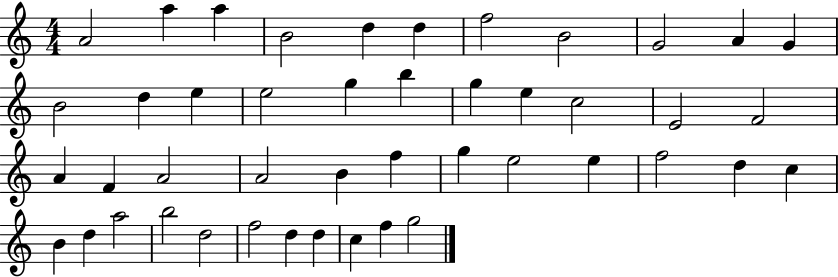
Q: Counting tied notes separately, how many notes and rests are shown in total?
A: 45